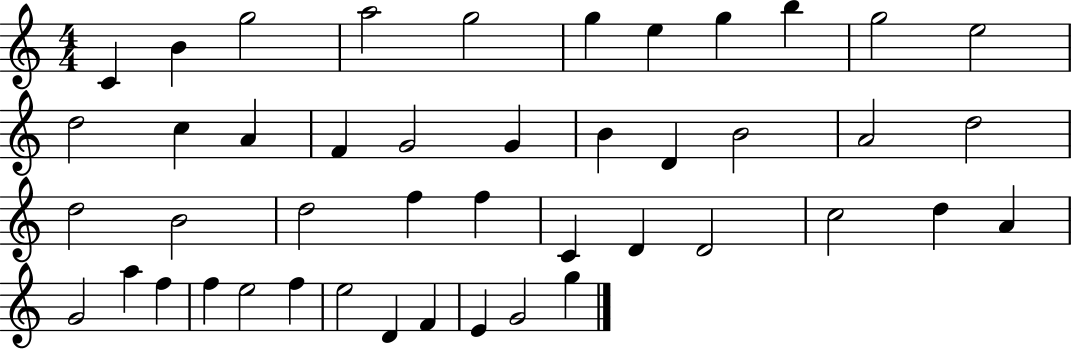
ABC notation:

X:1
T:
M:4/4
L:1/8
K:C
C2 B2 g4 | a4 g4 | g2 e2 g2 b2 | g4 e4 |
d4 c2 A2 | F2 G4 G2 | B2 D2 B4 | A4 d4 |
d4 B4 | d4 f2 f2 | C2 D2 D4 | c4 d2 A2 |
G4 a2 f2 | f2 e4 f2 | e4 D2 F2 | E2 G4 g2 |]